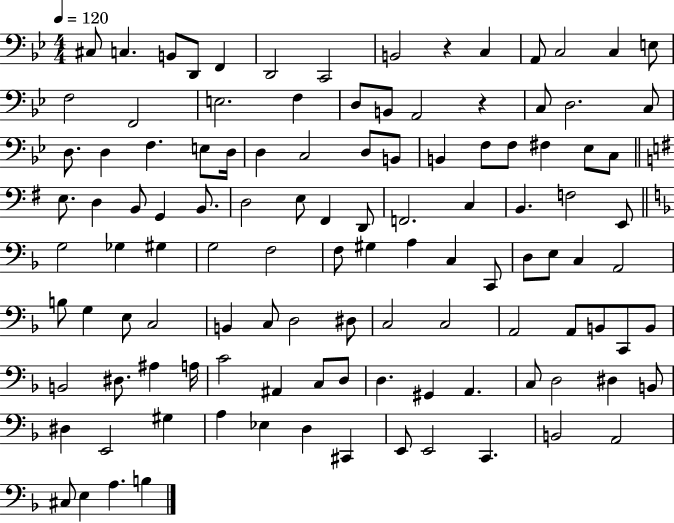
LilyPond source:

{
  \clef bass
  \numericTimeSignature
  \time 4/4
  \key bes \major
  \tempo 4 = 120
  cis8 c4. b,8 d,8 f,4 | d,2 c,2 | b,2 r4 c4 | a,8 c2 c4 e8 | \break f2 f,2 | e2. f4 | d8 b,8 a,2 r4 | c8 d2. c8 | \break d8. d4 f4. e8 d16 | d4 c2 d8 b,8 | b,4 f8 f8 fis4 ees8 c8 | \bar "||" \break \key e \minor e8. d4 b,8 g,4 b,8. | d2 e8 fis,4 d,8 | f,2. c4 | b,4. f2 e,8 | \break \bar "||" \break \key f \major g2 ges4 gis4 | g2 f2 | f8 gis4 a4 c4 c,8 | d8 e8 c4 a,2 | \break b8 g4 e8 c2 | b,4 c8 d2 dis8 | c2 c2 | a,2 a,8 b,8 c,8 b,8 | \break b,2 dis8. ais4 a16 | c'2 ais,4 c8 d8 | d4. gis,4 a,4. | c8 d2 dis4 b,8 | \break dis4 e,2 gis4 | a4 ees4 d4 cis,4 | e,8 e,2 c,4. | b,2 a,2 | \break cis8 e4 a4. b4 | \bar "|."
}